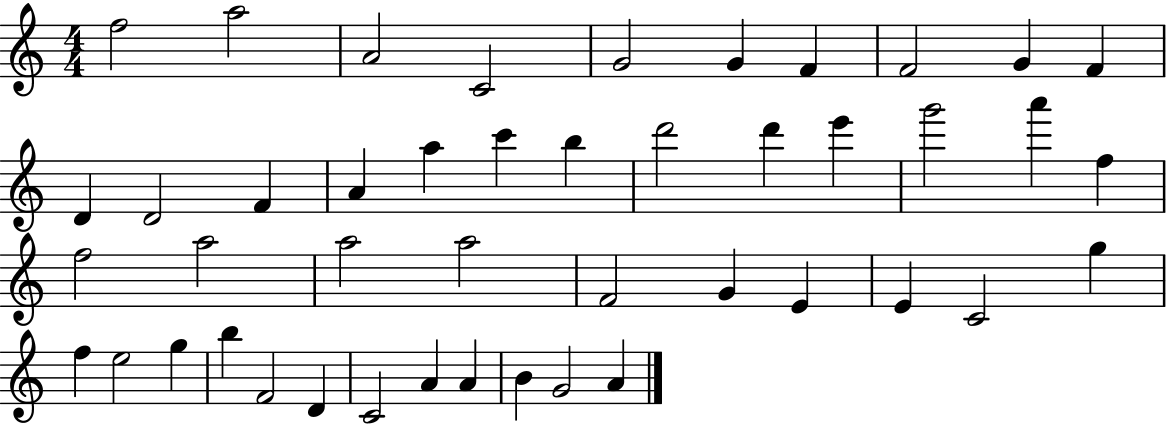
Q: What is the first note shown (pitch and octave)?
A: F5